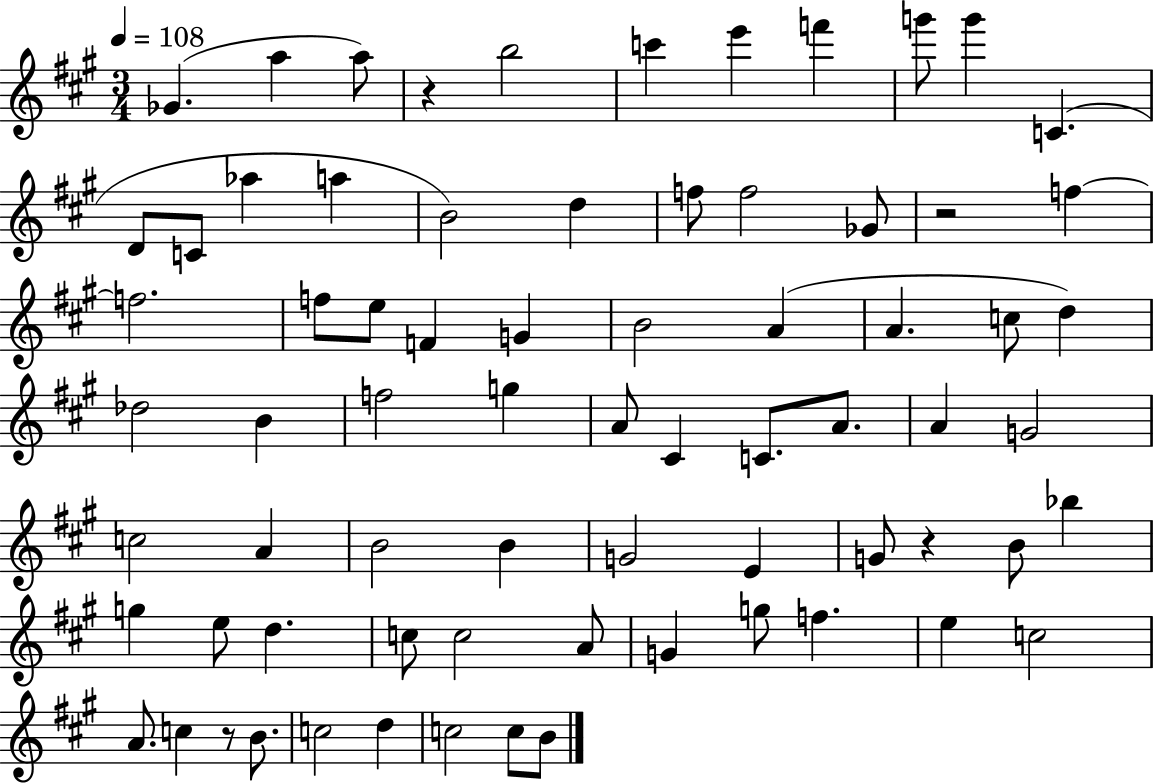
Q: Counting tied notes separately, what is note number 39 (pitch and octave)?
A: A4